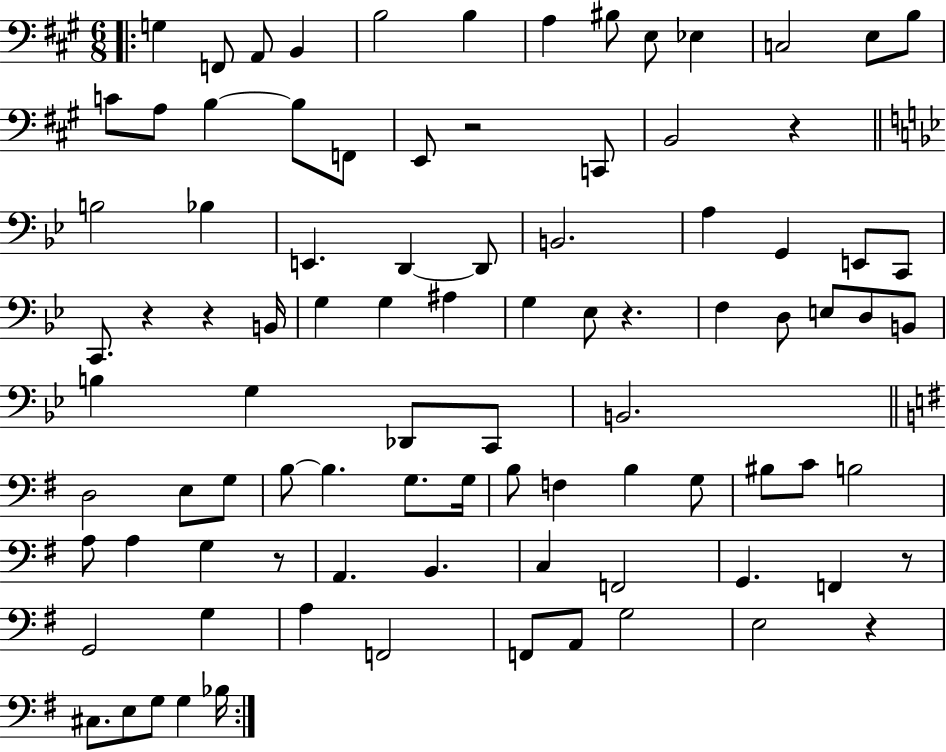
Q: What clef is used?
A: bass